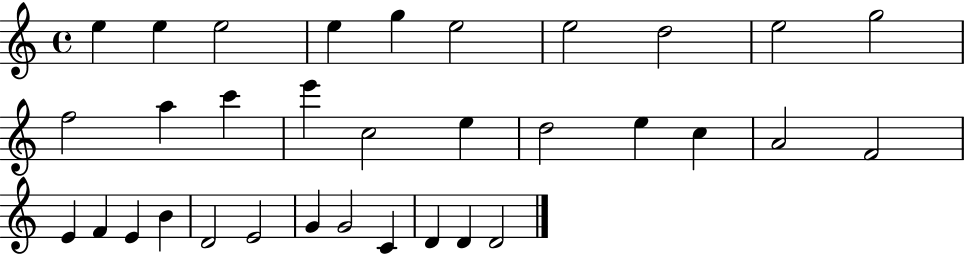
X:1
T:
M:C
L:1/8
K:C
e2 e2 e4 | e2 g2 e4 | e4 d4 | e4 g4 |
f4 a2 c'2 | e'2 c4 e2 | d4 e2 c2 | A4 F4 |
E2 F2 E2 B2 | D4 E4 | G2 G4 C2 | D2 D2 D4 |]